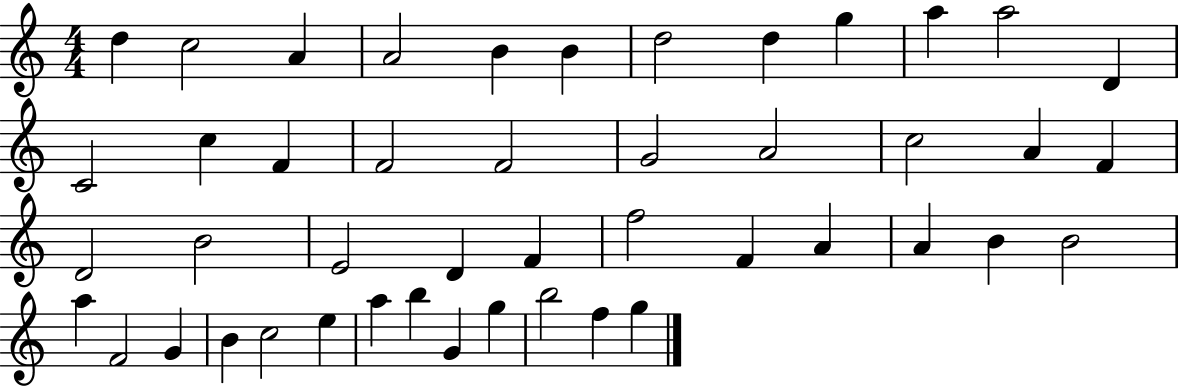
X:1
T:
M:4/4
L:1/8
K:C
d2 c4 A2 | A4 B2 B2 | d4 d2 g2 | a2 a4 D2 |
C4 c2 F2 | F4 F4 | G4 A4 | c4 A2 F2 |
D4 B4 | E4 D2 F2 | f4 F2 A2 | A2 B2 B4 |
a2 F4 G2 | B2 c4 e2 | a2 b2 G2 g2 | b4 f2 g2 |]